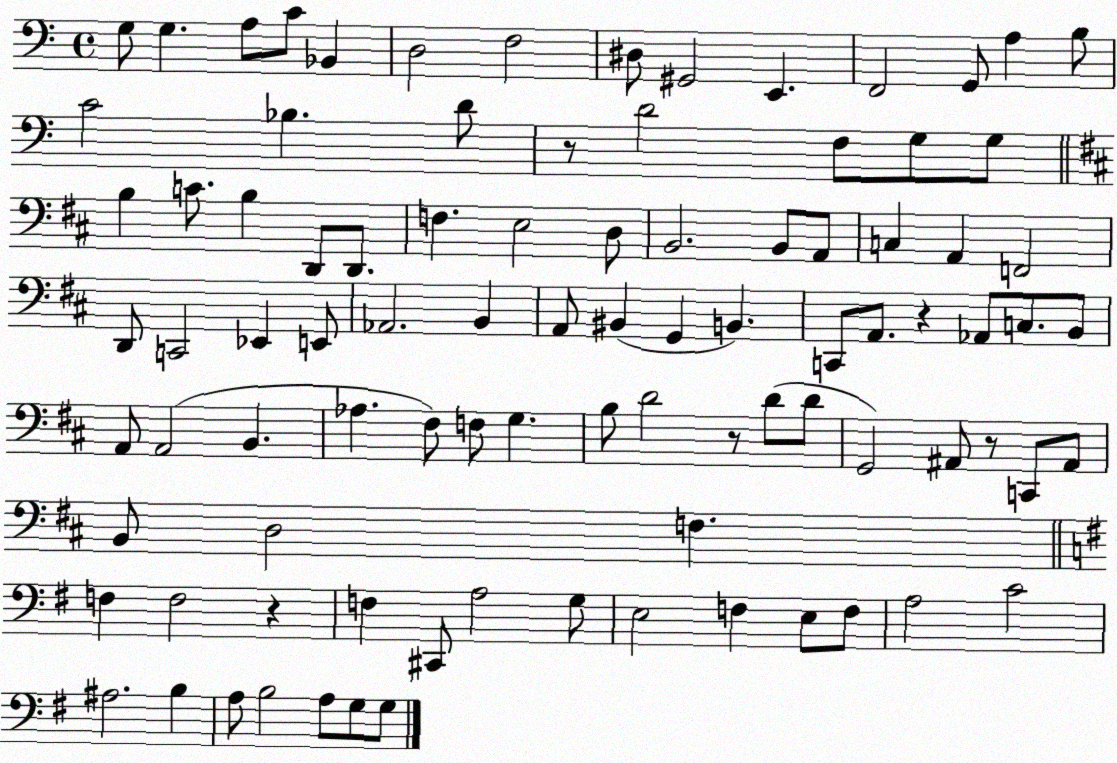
X:1
T:
M:C
L:1/8
K:C clef=bass
G, G,3 A, C _B,,2 | D,4 F,4 | ^D, ^G,,4 E,,3 | F,,4 G,, A,2 B, |
C4 _B,3 D | z D4 F, G, G, ||
K:Bm clef=bass
B,2 =C3/2 B,2 D,, D,,3/2 | =F,3 E,4 D, | B,,6 B,, A,, | =C,2 A,,2 =F,,4 |
D,, =C,,4 _E,,2 =E,, | _A,,6 B,,2 | A,, (^B,,2 G,,2 =B,,3) | =C,, A,,3/2 z2 _A,, =C,3/2 B,, |
A,, (A,,4 B,,3 | _A,3 F,) =F, G,3 | B, D4 z (D D | G,,4) ^A,, z =C,, ^A,, |
B,, D,4 =F,3 ||
K:G clef=bass
=F,2 =F,4 z2 | =F,2 ^C,, A,4 G, | E,4 =F,2 E, =F, | A,4 C4 |
^A,6 B,2 | A, B,4 A, G, G, |]